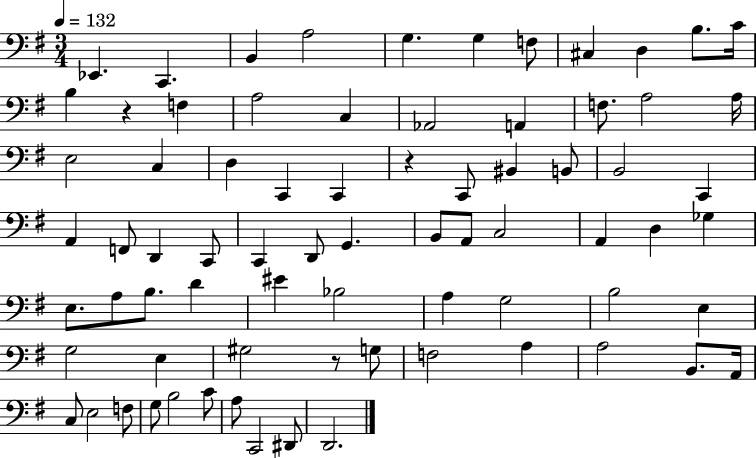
{
  \clef bass
  \numericTimeSignature
  \time 3/4
  \key g \major
  \tempo 4 = 132
  ees,4. c,4. | b,4 a2 | g4. g4 f8 | cis4 d4 b8. c'16 | \break b4 r4 f4 | a2 c4 | aes,2 a,4 | f8. a2 a16 | \break e2 c4 | d4 c,4 c,4 | r4 c,8 bis,4 b,8 | b,2 c,4 | \break a,4 f,8 d,4 c,8 | c,4 d,8 g,4. | b,8 a,8 c2 | a,4 d4 ges4 | \break e8. a8 b8. d'4 | eis'4 bes2 | a4 g2 | b2 e4 | \break g2 e4 | gis2 r8 g8 | f2 a4 | a2 b,8. a,16 | \break c8 e2 f8 | g8 b2 c'8 | a8 c,2 dis,8 | d,2. | \break \bar "|."
}